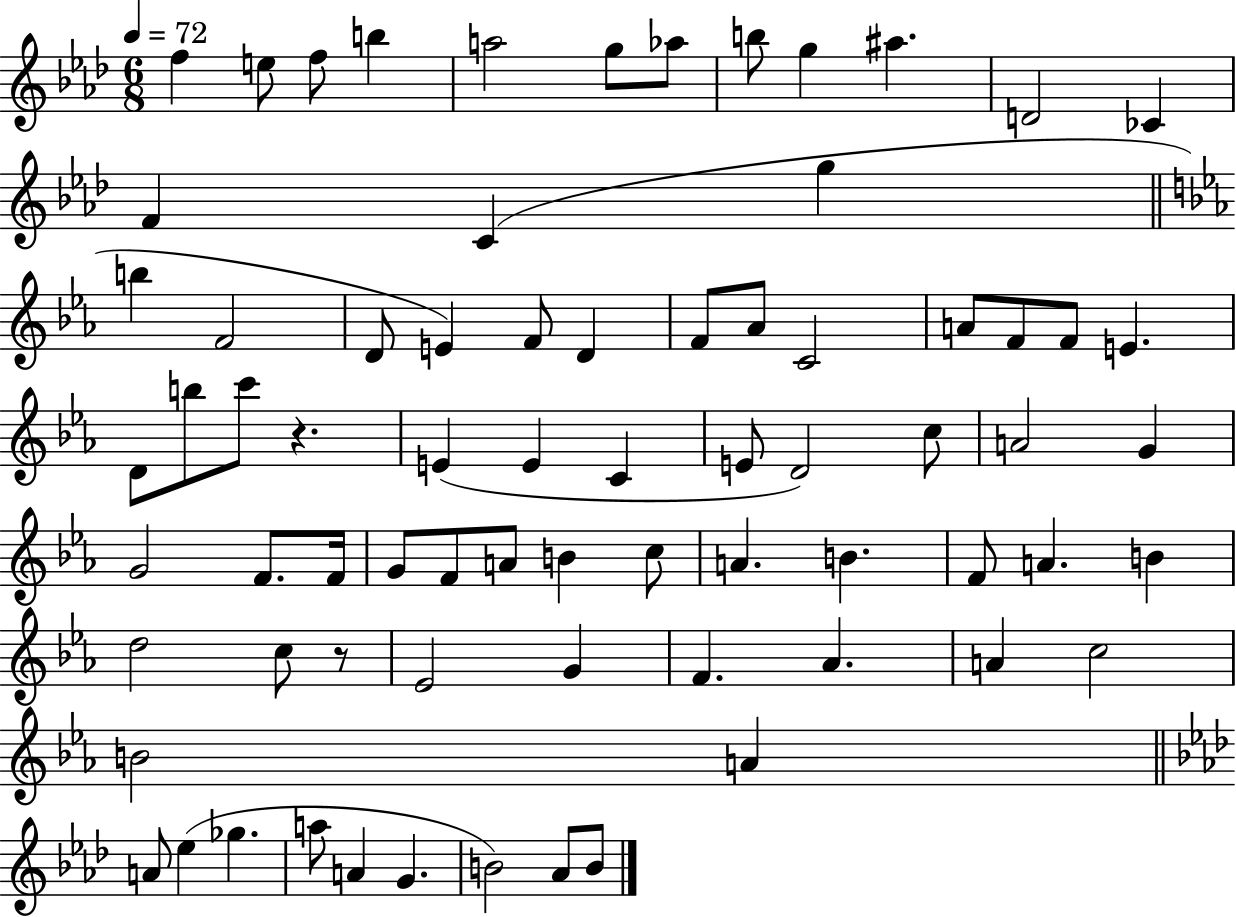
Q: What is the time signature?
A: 6/8